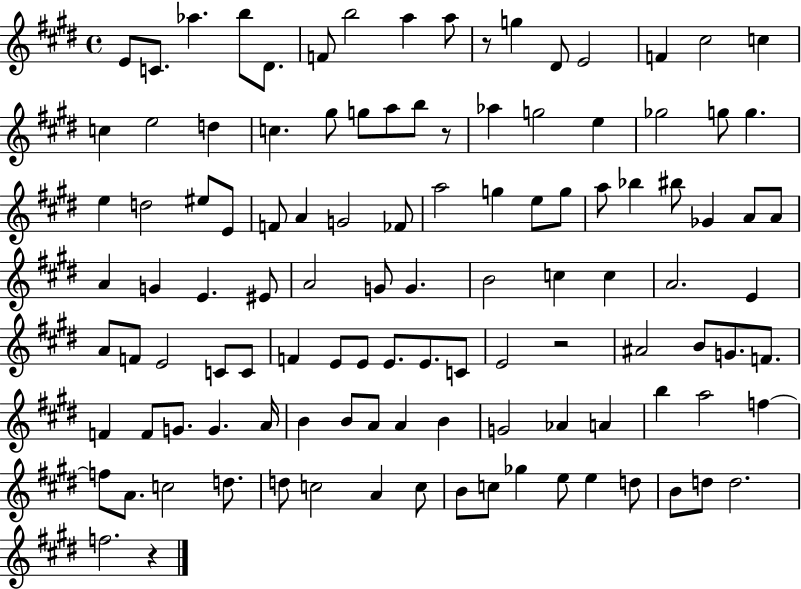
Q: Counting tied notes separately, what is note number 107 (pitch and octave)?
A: D5